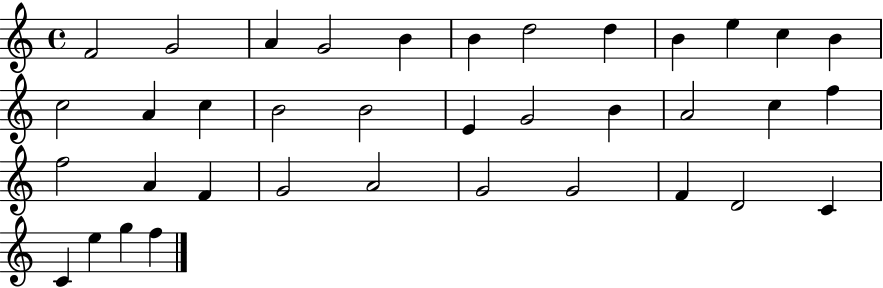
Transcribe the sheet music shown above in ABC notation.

X:1
T:
M:C
L:1/8
K:C
F4 G4 | A2 G4 B2 | B2 d4 d2 | B2 e2 c2 B2 |
c4 A2 c2 | B4 B4 | E2 G4 B2 | A4 c2 f2 |
f4 A2 F2 | G4 A4 | G4 G4 | F2 D4 C2 |
C2 e2 g2 f2 |]